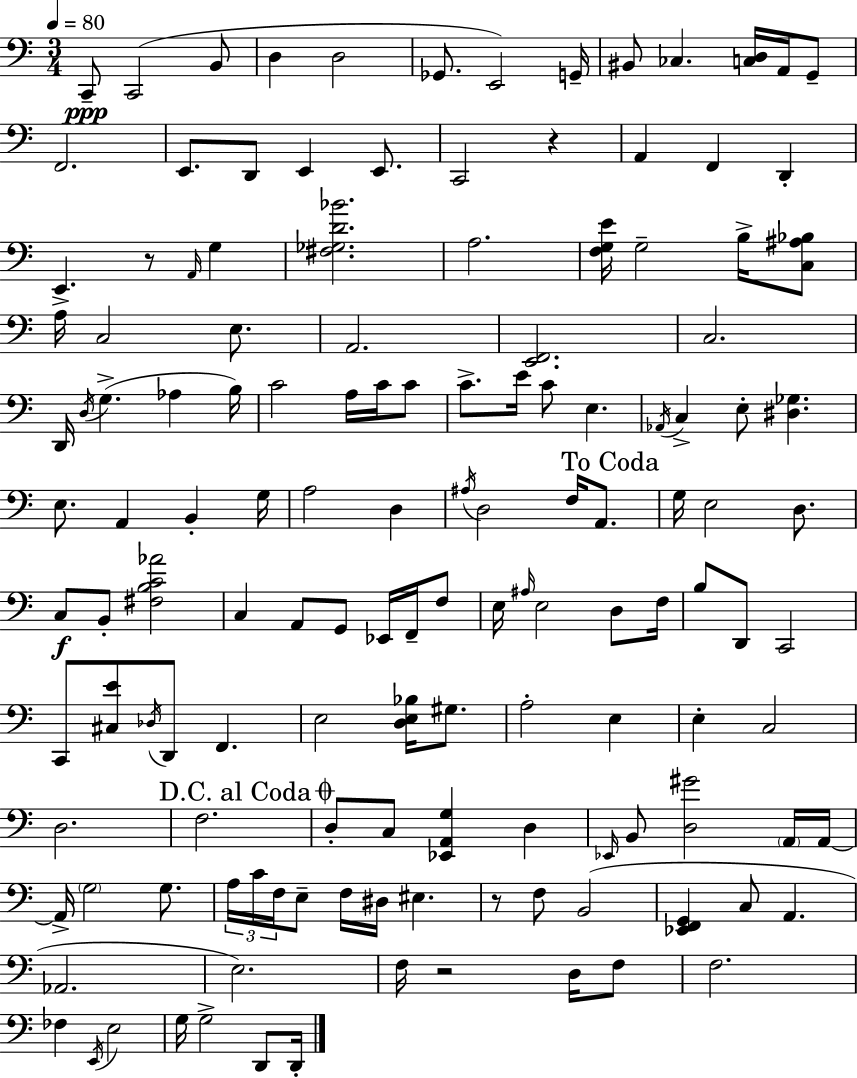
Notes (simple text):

C2/e C2/h B2/e D3/q D3/h Gb2/e. E2/h G2/s B#2/e Cb3/q. [C3,D3]/s A2/s G2/e F2/h. E2/e. D2/e E2/q E2/e. C2/h R/q A2/q F2/q D2/q E2/q. R/e {A2/s} G3/q [F#3,Gb3,D4,Bb4]/h. A3/h. [F3,G3,E4]/s G3/h B3/s [C3,A#3,Bb3]/e A3/s C3/h E3/e. A2/h. [E2,F2]/h. C3/h. D2/s {D3/s} G3/q. Ab3/q B3/s C4/h A3/s C4/s C4/e C4/e. E4/s C4/e E3/q. {Ab2/s} C3/q E3/e [D#3,Gb3]/q. E3/e. A2/q B2/q G3/s A3/h D3/q {A#3/s} D3/h F3/s A2/e. G3/s E3/h D3/e. C3/e B2/e [F#3,B3,C4,Ab4]/h C3/q A2/e G2/e Eb2/s F2/s F3/e E3/s {A#3/s} E3/h D3/e F3/s B3/e D2/e C2/h C2/e [C#3,E4]/e {Db3/s} D2/e F2/q. E3/h [D3,E3,Bb3]/s G#3/e. A3/h E3/q E3/q C3/h D3/h. F3/h. D3/e C3/e [Eb2,A2,G3]/q D3/q {Eb2/s} B2/e [D3,G#4]/h A2/s A2/s A2/s G3/h G3/e. 3(A3/s C4/s F3/s) E3/e F3/s D#3/s E#3/q. R/e F3/e B2/h [Eb2,F2,G2]/q C3/e A2/q. Ab2/h. E3/h. F3/s R/h D3/s F3/e F3/h. Fb3/q {E2/s} E3/h G3/s G3/h D2/e D2/s